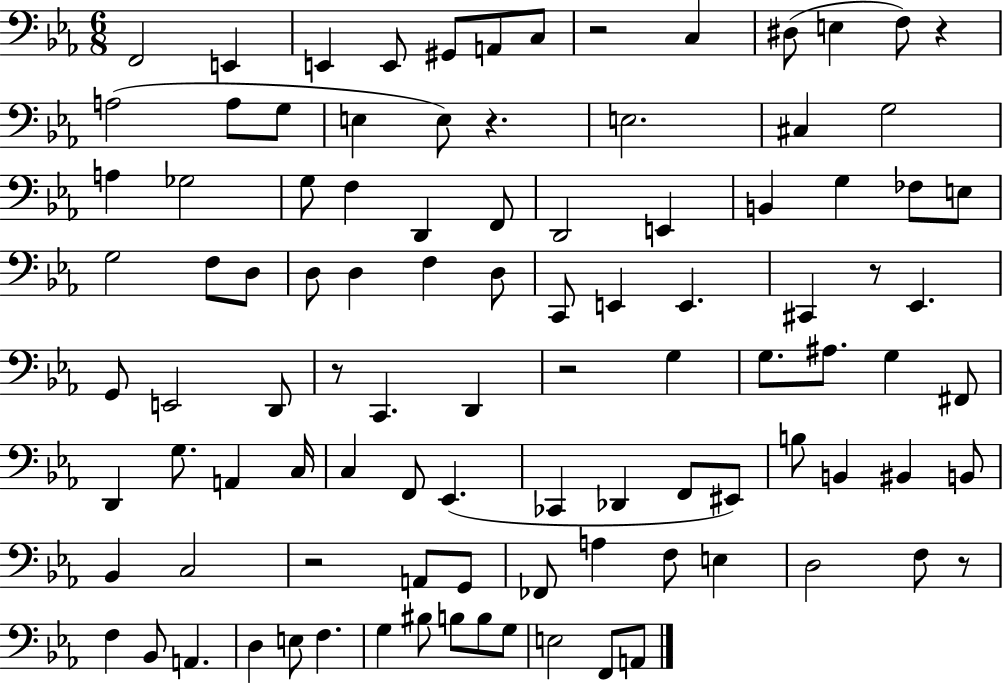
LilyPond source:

{
  \clef bass
  \numericTimeSignature
  \time 6/8
  \key ees \major
  f,2 e,4 | e,4 e,8 gis,8 a,8 c8 | r2 c4 | dis8( e4 f8) r4 | \break a2( a8 g8 | e4 e8) r4. | e2. | cis4 g2 | \break a4 ges2 | g8 f4 d,4 f,8 | d,2 e,4 | b,4 g4 fes8 e8 | \break g2 f8 d8 | d8 d4 f4 d8 | c,8 e,4 e,4. | cis,4 r8 ees,4. | \break g,8 e,2 d,8 | r8 c,4. d,4 | r2 g4 | g8. ais8. g4 fis,8 | \break d,4 g8. a,4 c16 | c4 f,8 ees,4.( | ces,4 des,4 f,8 eis,8) | b8 b,4 bis,4 b,8 | \break bes,4 c2 | r2 a,8 g,8 | fes,8 a4 f8 e4 | d2 f8 r8 | \break f4 bes,8 a,4. | d4 e8 f4. | g4 bis8 b8 b8 g8 | e2 f,8 a,8 | \break \bar "|."
}